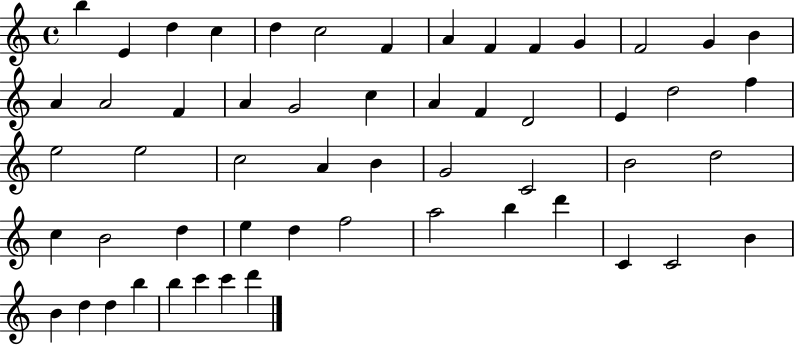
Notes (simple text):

B5/q E4/q D5/q C5/q D5/q C5/h F4/q A4/q F4/q F4/q G4/q F4/h G4/q B4/q A4/q A4/h F4/q A4/q G4/h C5/q A4/q F4/q D4/h E4/q D5/h F5/q E5/h E5/h C5/h A4/q B4/q G4/h C4/h B4/h D5/h C5/q B4/h D5/q E5/q D5/q F5/h A5/h B5/q D6/q C4/q C4/h B4/q B4/q D5/q D5/q B5/q B5/q C6/q C6/q D6/q